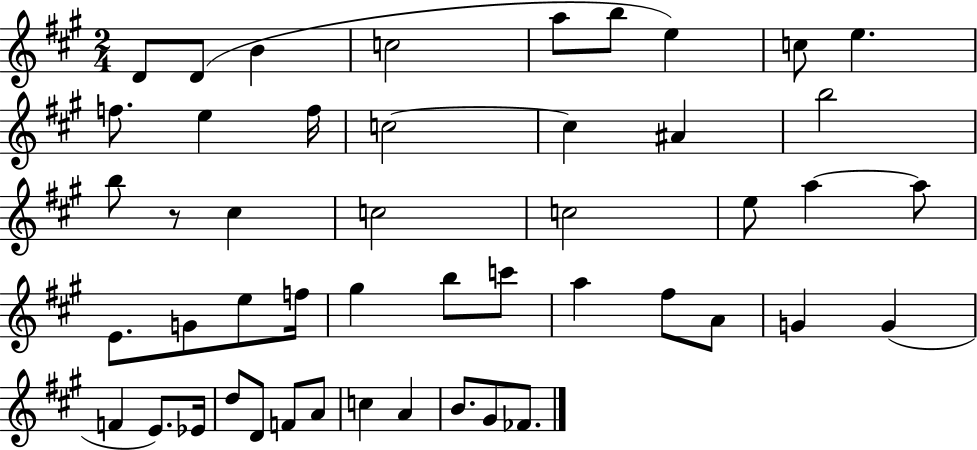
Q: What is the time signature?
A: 2/4